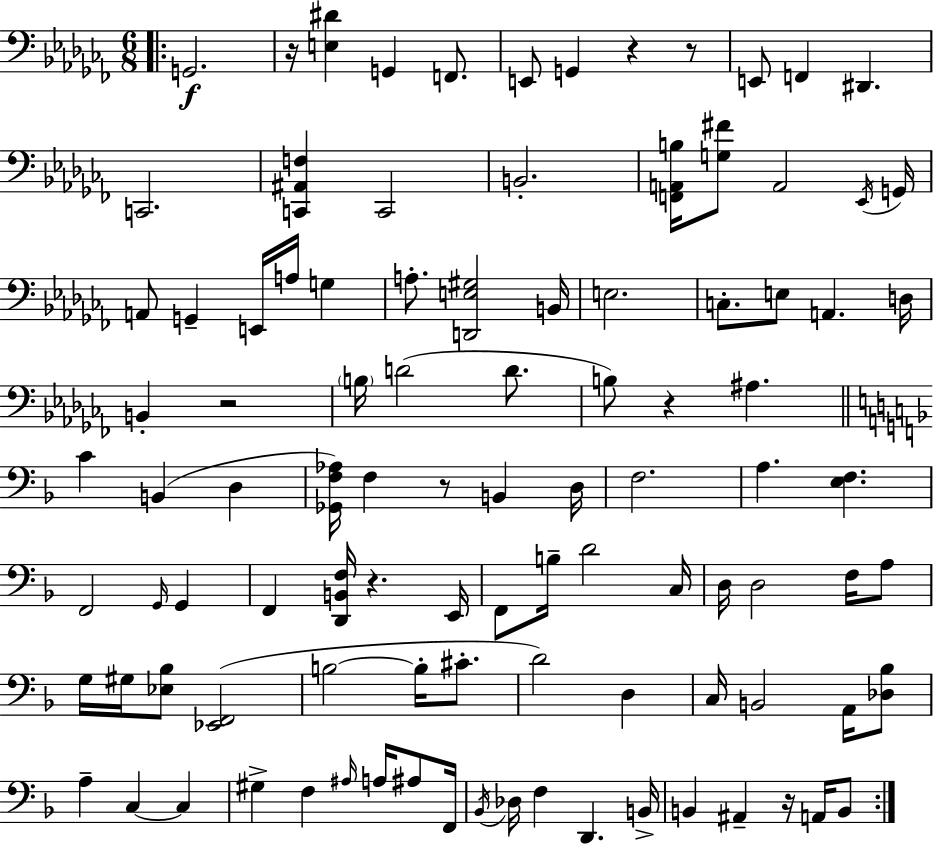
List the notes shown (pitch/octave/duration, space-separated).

G2/h. R/s [E3,D#4]/q G2/q F2/e. E2/e G2/q R/q R/e E2/e F2/q D#2/q. C2/h. [C2,A#2,F3]/q C2/h B2/h. [F2,A2,B3]/s [G3,F#4]/e A2/h {Eb2/s} G2/s A2/e G2/q E2/s A3/s G3/q A3/e. [D2,E3,G#3]/h B2/s E3/h. C3/e. E3/e A2/q. D3/s B2/q R/h B3/s D4/h D4/e. B3/e R/q A#3/q. C4/q B2/q D3/q [Gb2,F3,Ab3]/s F3/q R/e B2/q D3/s F3/h. A3/q. [E3,F3]/q. F2/h {G2/s} G2/q F2/q [D2,B2,F3]/s R/q. E2/s F2/e B3/s D4/h C3/s D3/s D3/h F3/s A3/e G3/s G#3/s [Eb3,Bb3]/e [Eb2,F2]/h B3/h B3/s C#4/e. D4/h D3/q C3/s B2/h A2/s [Db3,Bb3]/e A3/q C3/q C3/q G#3/q F3/q {A#3/s} A3/s A#3/e F2/s {Bb2/s} Db3/s F3/q D2/q. B2/s B2/q A#2/q R/s A2/s B2/e